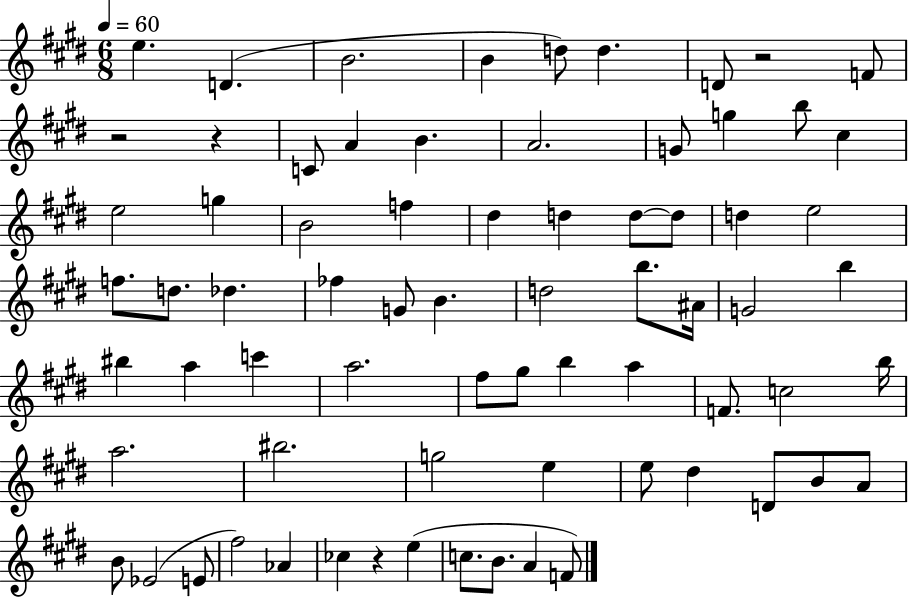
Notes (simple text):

E5/q. D4/q. B4/h. B4/q D5/e D5/q. D4/e R/h F4/e R/h R/q C4/e A4/q B4/q. A4/h. G4/e G5/q B5/e C#5/q E5/h G5/q B4/h F5/q D#5/q D5/q D5/e D5/e D5/q E5/h F5/e. D5/e. Db5/q. Fb5/q G4/e B4/q. D5/h B5/e. A#4/s G4/h B5/q B#5/q A5/q C6/q A5/h. F#5/e G#5/e B5/q A5/q F4/e. C5/h B5/s A5/h. B#5/h. G5/h E5/q E5/e D#5/q D4/e B4/e A4/e B4/e Eb4/h E4/e F#5/h Ab4/q Cb5/q R/q E5/q C5/e. B4/e. A4/q F4/e